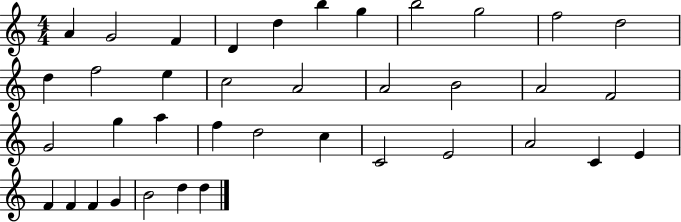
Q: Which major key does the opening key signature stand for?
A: C major